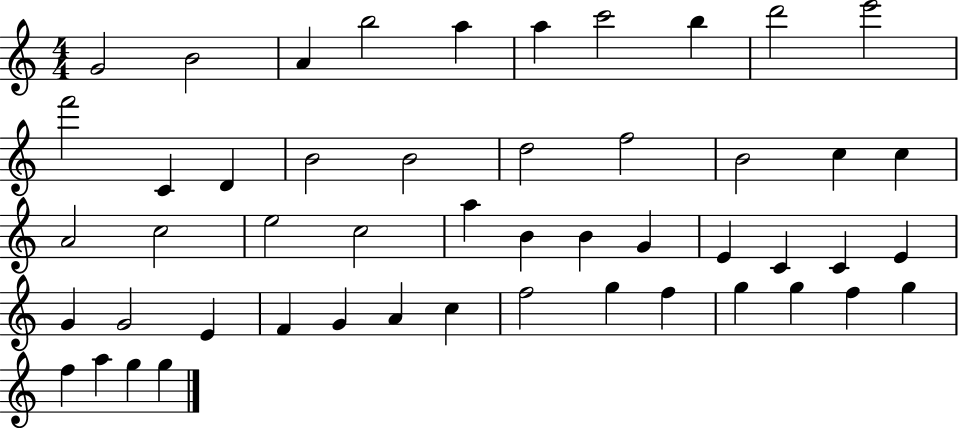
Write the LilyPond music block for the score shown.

{
  \clef treble
  \numericTimeSignature
  \time 4/4
  \key c \major
  g'2 b'2 | a'4 b''2 a''4 | a''4 c'''2 b''4 | d'''2 e'''2 | \break f'''2 c'4 d'4 | b'2 b'2 | d''2 f''2 | b'2 c''4 c''4 | \break a'2 c''2 | e''2 c''2 | a''4 b'4 b'4 g'4 | e'4 c'4 c'4 e'4 | \break g'4 g'2 e'4 | f'4 g'4 a'4 c''4 | f''2 g''4 f''4 | g''4 g''4 f''4 g''4 | \break f''4 a''4 g''4 g''4 | \bar "|."
}